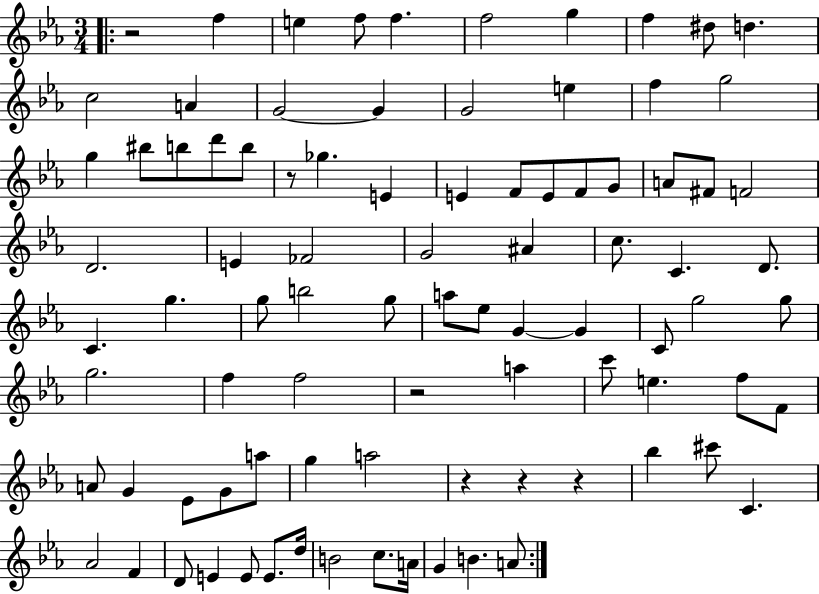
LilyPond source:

{
  \clef treble
  \numericTimeSignature
  \time 3/4
  \key ees \major
  \repeat volta 2 { \bar ".|:" r2 f''4 | e''4 f''8 f''4. | f''2 g''4 | f''4 dis''8 d''4. | \break c''2 a'4 | g'2~ g'4 | g'2 e''4 | f''4 g''2 | \break g''4 bis''8 b''8 d'''8 b''8 | r8 ges''4. e'4 | e'4 f'8 e'8 f'8 g'8 | a'8 fis'8 f'2 | \break d'2. | e'4 fes'2 | g'2 ais'4 | c''8. c'4. d'8. | \break c'4. g''4. | g''8 b''2 g''8 | a''8 ees''8 g'4~ g'4 | c'8 g''2 g''8 | \break g''2. | f''4 f''2 | r2 a''4 | c'''8 e''4. f''8 f'8 | \break a'8 g'4 ees'8 g'8 a''8 | g''4 a''2 | r4 r4 r4 | bes''4 cis'''8 c'4. | \break aes'2 f'4 | d'8 e'4 e'8 e'8. d''16 | b'2 c''8. a'16 | g'4 b'4. a'8 | \break }
}